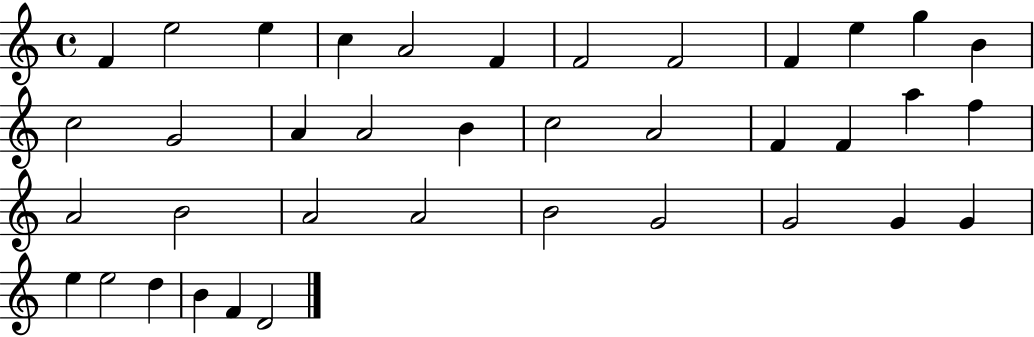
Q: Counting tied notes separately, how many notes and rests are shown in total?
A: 38